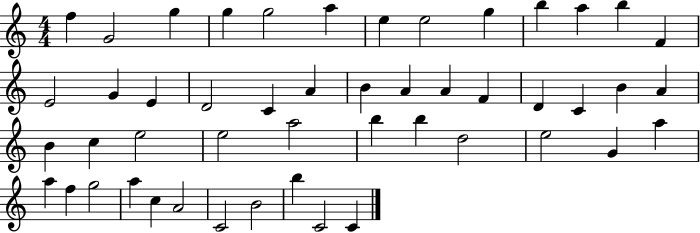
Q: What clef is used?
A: treble